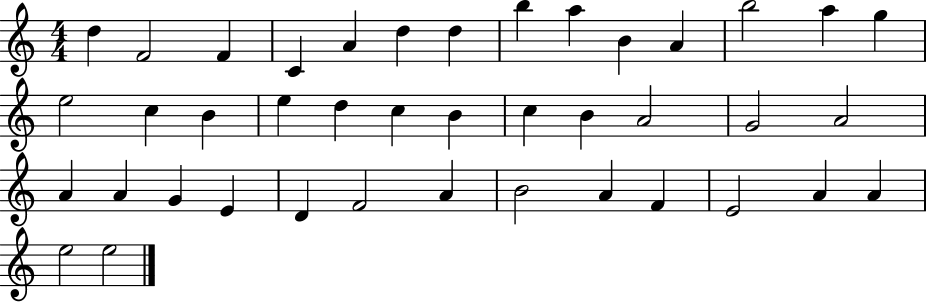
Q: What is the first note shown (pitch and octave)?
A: D5